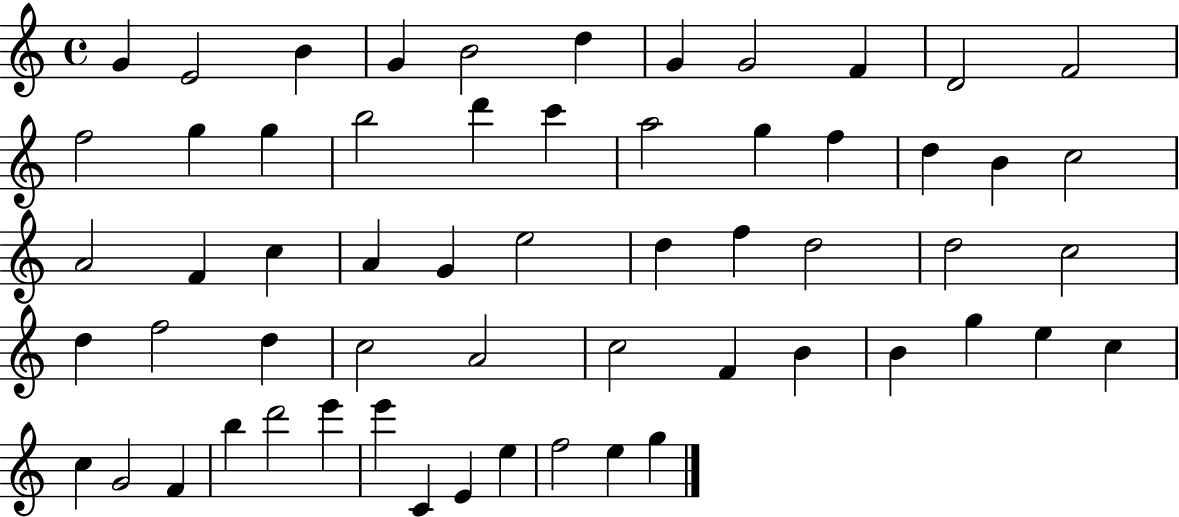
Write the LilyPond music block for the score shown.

{
  \clef treble
  \time 4/4
  \defaultTimeSignature
  \key c \major
  g'4 e'2 b'4 | g'4 b'2 d''4 | g'4 g'2 f'4 | d'2 f'2 | \break f''2 g''4 g''4 | b''2 d'''4 c'''4 | a''2 g''4 f''4 | d''4 b'4 c''2 | \break a'2 f'4 c''4 | a'4 g'4 e''2 | d''4 f''4 d''2 | d''2 c''2 | \break d''4 f''2 d''4 | c''2 a'2 | c''2 f'4 b'4 | b'4 g''4 e''4 c''4 | \break c''4 g'2 f'4 | b''4 d'''2 e'''4 | e'''4 c'4 e'4 e''4 | f''2 e''4 g''4 | \break \bar "|."
}